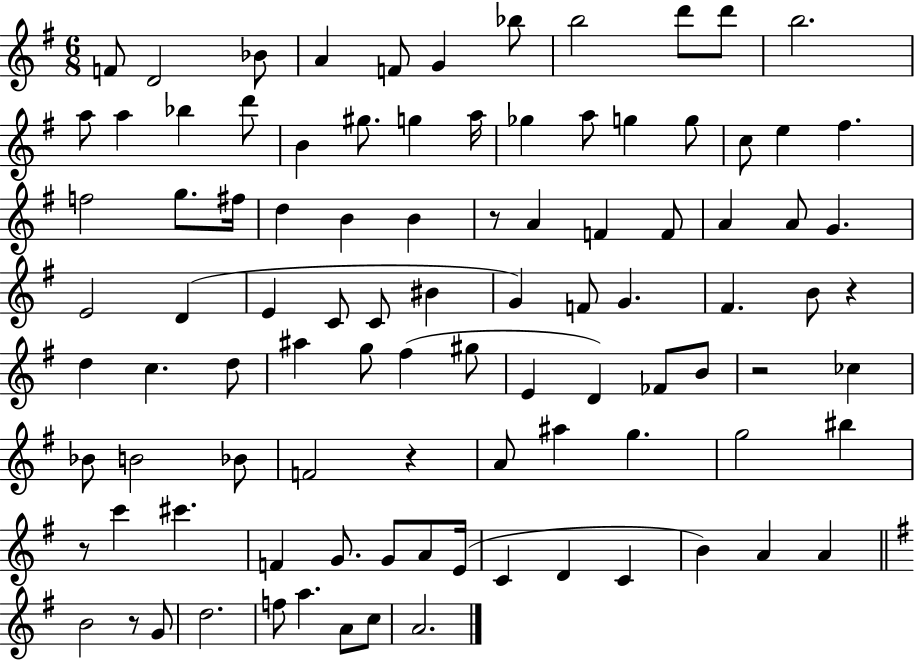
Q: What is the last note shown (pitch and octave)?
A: A4